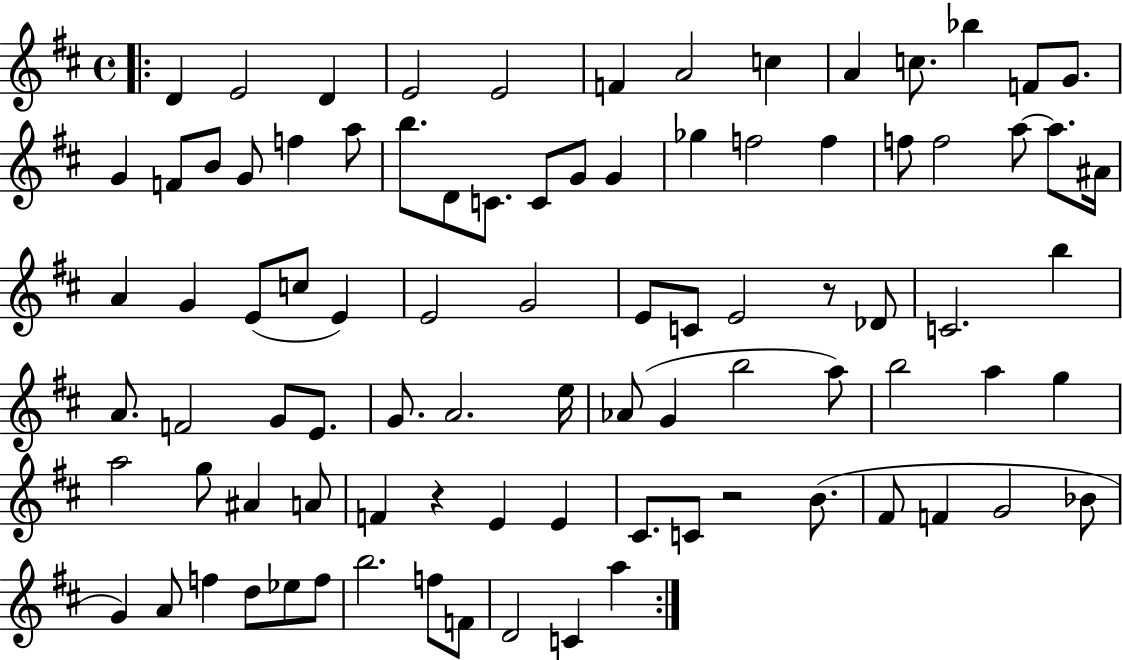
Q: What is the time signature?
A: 4/4